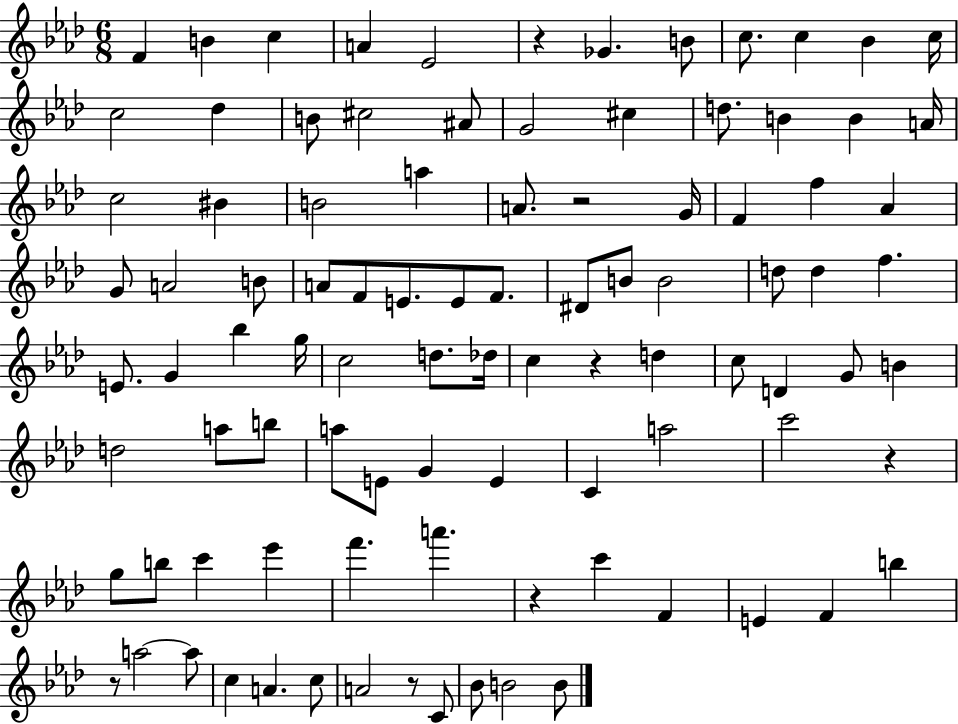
F4/q B4/q C5/q A4/q Eb4/h R/q Gb4/q. B4/e C5/e. C5/q Bb4/q C5/s C5/h Db5/q B4/e C#5/h A#4/e G4/h C#5/q D5/e. B4/q B4/q A4/s C5/h B#4/q B4/h A5/q A4/e. R/h G4/s F4/q F5/q Ab4/q G4/e A4/h B4/e A4/e F4/e E4/e. E4/e F4/e. D#4/e B4/e B4/h D5/e D5/q F5/q. E4/e. G4/q Bb5/q G5/s C5/h D5/e. Db5/s C5/q R/q D5/q C5/e D4/q G4/e B4/q D5/h A5/e B5/e A5/e E4/e G4/q E4/q C4/q A5/h C6/h R/q G5/e B5/e C6/q Eb6/q F6/q. A6/q. R/q C6/q F4/q E4/q F4/q B5/q R/e A5/h A5/e C5/q A4/q. C5/e A4/h R/e C4/e Bb4/e B4/h B4/e